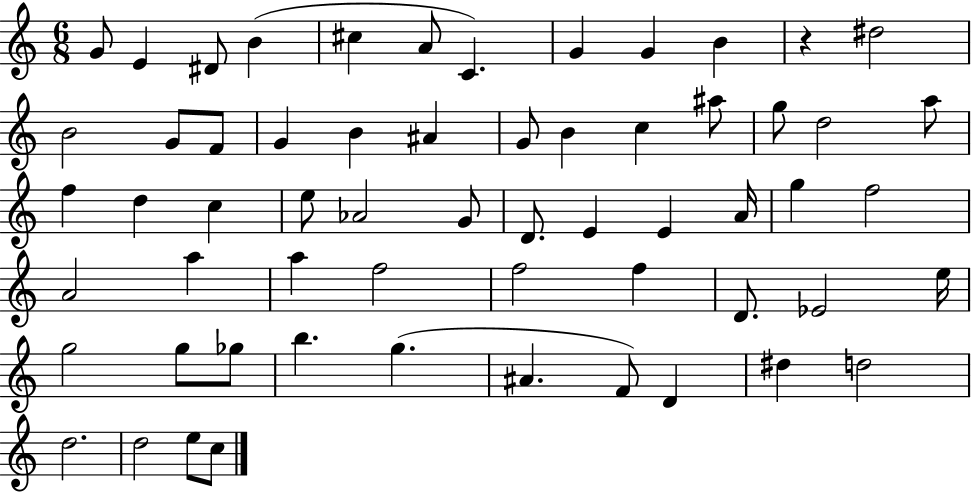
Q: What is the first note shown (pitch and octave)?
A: G4